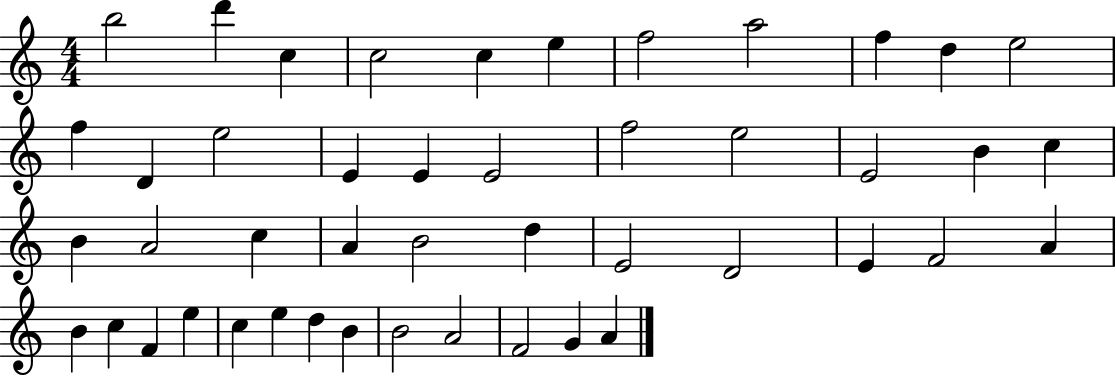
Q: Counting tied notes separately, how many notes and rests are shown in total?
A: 46